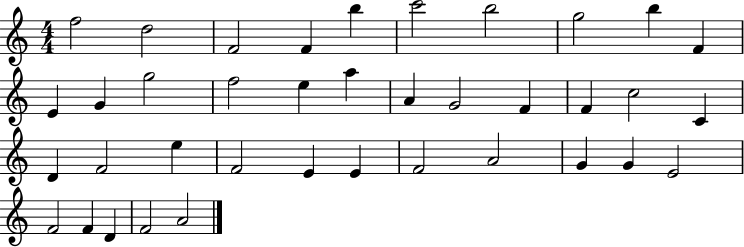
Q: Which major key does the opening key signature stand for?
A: C major